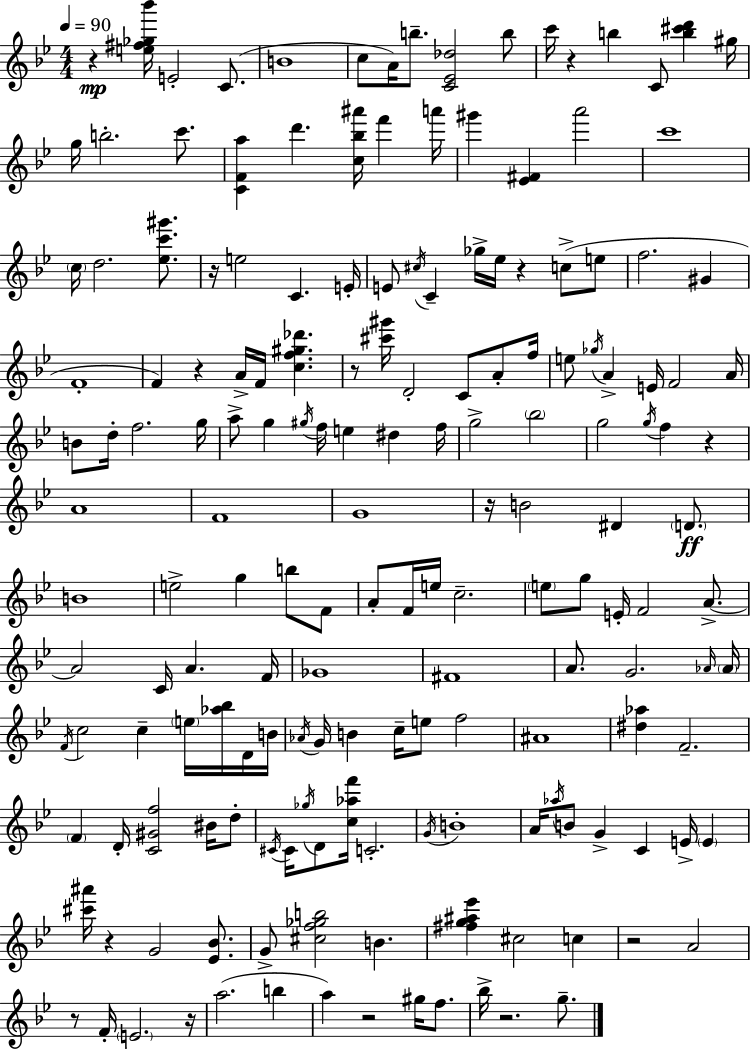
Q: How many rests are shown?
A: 14